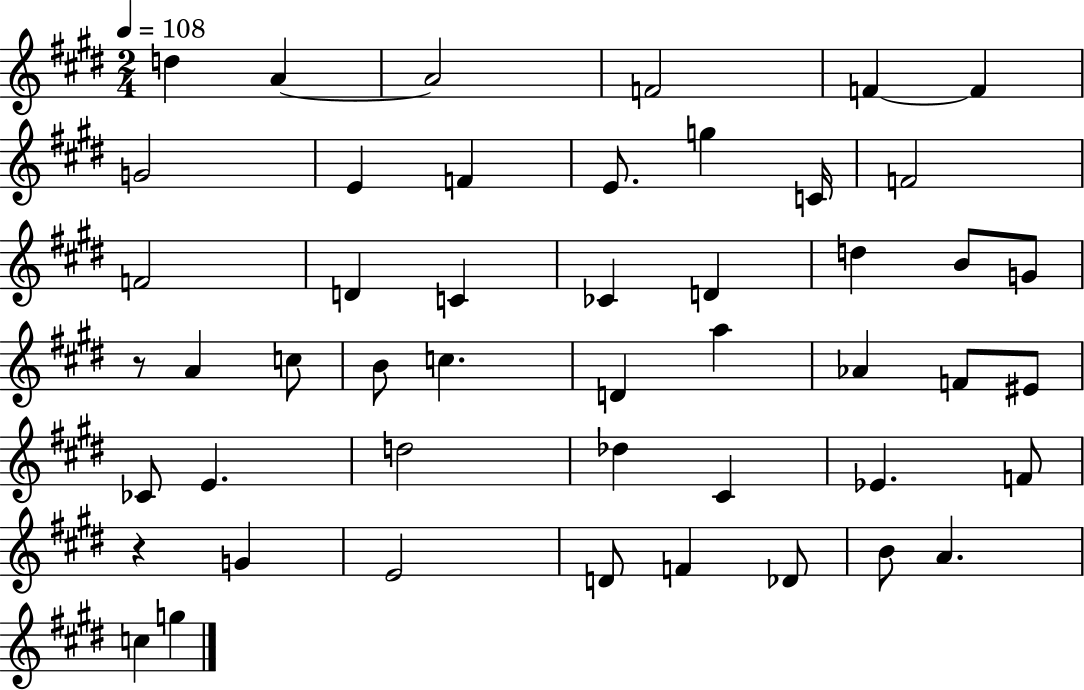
{
  \clef treble
  \numericTimeSignature
  \time 2/4
  \key e \major
  \tempo 4 = 108
  d''4 a'4~ | a'2 | f'2 | f'4~ f'4 | \break g'2 | e'4 f'4 | e'8. g''4 c'16 | f'2 | \break f'2 | d'4 c'4 | ces'4 d'4 | d''4 b'8 g'8 | \break r8 a'4 c''8 | b'8 c''4. | d'4 a''4 | aes'4 f'8 eis'8 | \break ces'8 e'4. | d''2 | des''4 cis'4 | ees'4. f'8 | \break r4 g'4 | e'2 | d'8 f'4 des'8 | b'8 a'4. | \break c''4 g''4 | \bar "|."
}